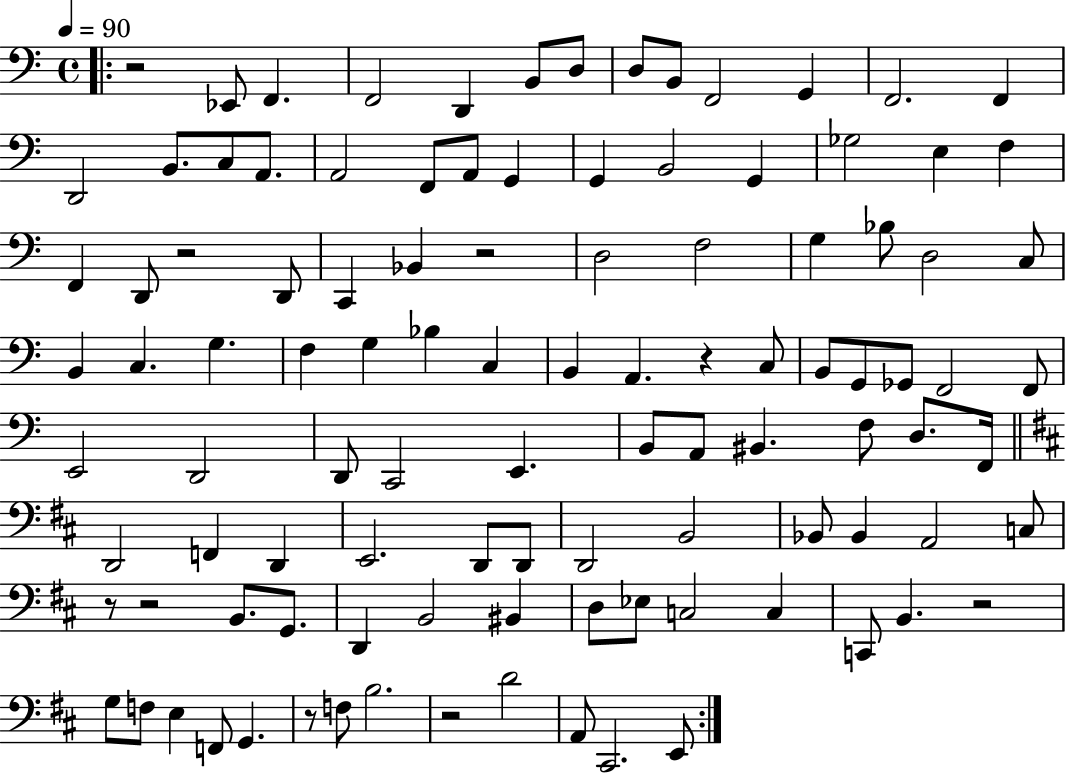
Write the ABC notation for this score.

X:1
T:
M:C
L:1/8
Q:1/4=90
K:C clef=bass
|: z4 _E,, F,,3 | F,,4 D,,2 B,, D, | D, B,, F,,4 G,,2 | F,,6 F,,2 |
D,,4 B,,3/2 C, A,,3/2 | A,,4 F,, A,, G,,2 | G,,2 B,,4 G,,2 | _G,4 E,2 F,2 |
F,,2 D,, z4 D,, | C,,2 _B,,2 z4 | D,4 F,4 | G,2 _B, D,4 C, |
B,,2 C,3 G,3 | F,2 G,2 _B,2 C,2 | B,,2 A,,3 z2 C, | B,, G,, _G,, F,,4 F,, |
E,,4 D,,4 | D,, C,,4 E,,3 | B,, A,, ^B,,3 F, D,3/2 F,,/2 ||
K:Bm clef=bass
D,,4 =F,,2 D,,2 | E,,6 D,, D,, | D,,4 B,,4 | _B,, _B,,2 A,,4 =C, |
z z4 B,,3/2 G,,3/2 | D,,2 B,,4 ^B,,2 | D, _E, =C,4 =C,2 | =C,, B,,3 z4 |
G, =F, E,2 =F,, G,,3 | z =F, B,6 | z4 D4 | A,, C,,6 E,, :|